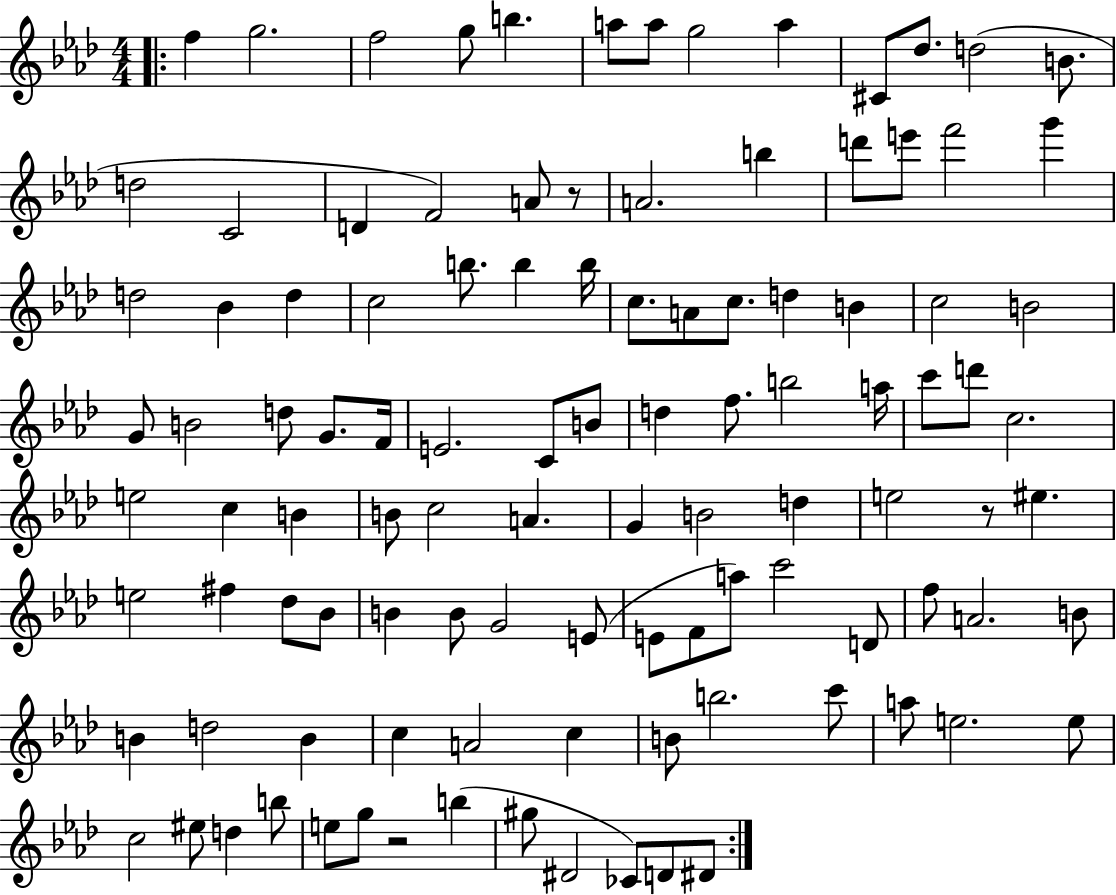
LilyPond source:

{
  \clef treble
  \numericTimeSignature
  \time 4/4
  \key aes \major
  \repeat volta 2 { \bar ".|:" f''4 g''2. | f''2 g''8 b''4. | a''8 a''8 g''2 a''4 | cis'8 des''8. d''2( b'8. | \break d''2 c'2 | d'4 f'2) a'8 r8 | a'2. b''4 | d'''8 e'''8 f'''2 g'''4 | \break d''2 bes'4 d''4 | c''2 b''8. b''4 b''16 | c''8. a'8 c''8. d''4 b'4 | c''2 b'2 | \break g'8 b'2 d''8 g'8. f'16 | e'2. c'8 b'8 | d''4 f''8. b''2 a''16 | c'''8 d'''8 c''2. | \break e''2 c''4 b'4 | b'8 c''2 a'4. | g'4 b'2 d''4 | e''2 r8 eis''4. | \break e''2 fis''4 des''8 bes'8 | b'4 b'8 g'2 e'8( | e'8 f'8 a''8) c'''2 d'8 | f''8 a'2. b'8 | \break b'4 d''2 b'4 | c''4 a'2 c''4 | b'8 b''2. c'''8 | a''8 e''2. e''8 | \break c''2 eis''8 d''4 b''8 | e''8 g''8 r2 b''4( | gis''8 dis'2 ces'8) d'8 dis'8 | }
}